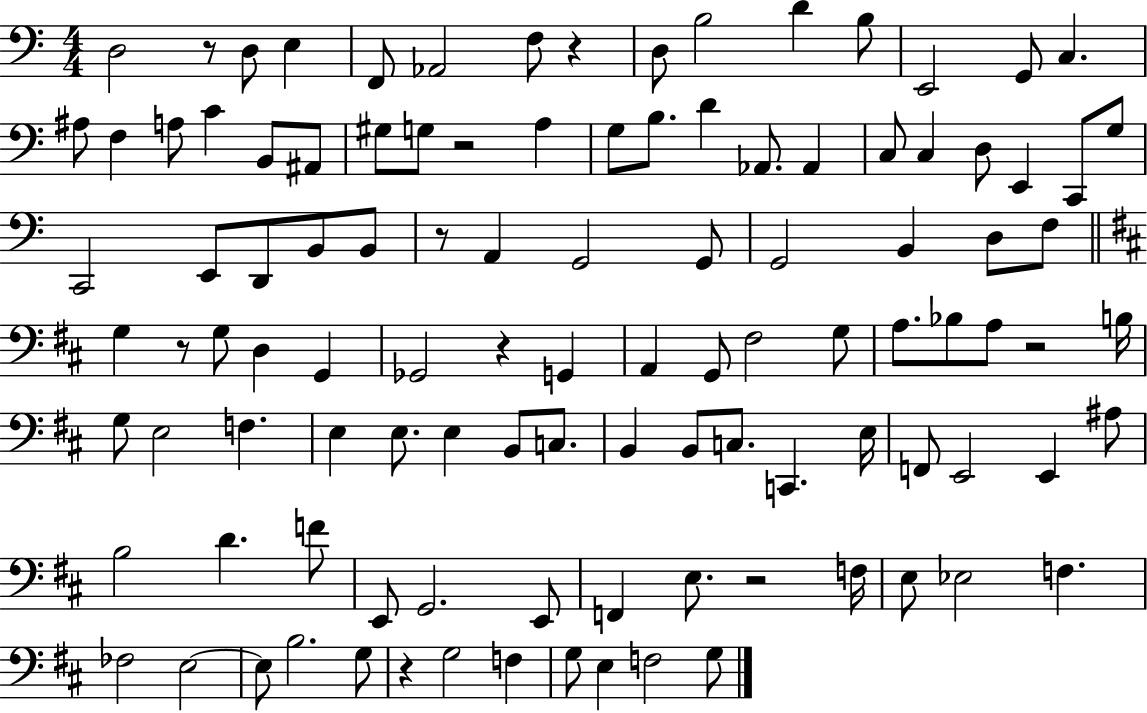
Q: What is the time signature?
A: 4/4